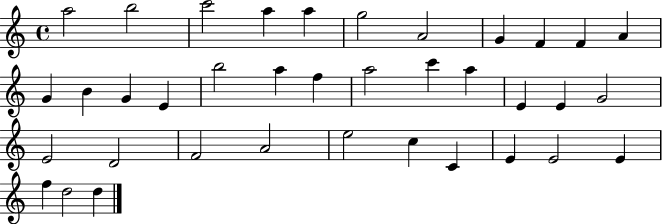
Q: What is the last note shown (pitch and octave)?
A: D5